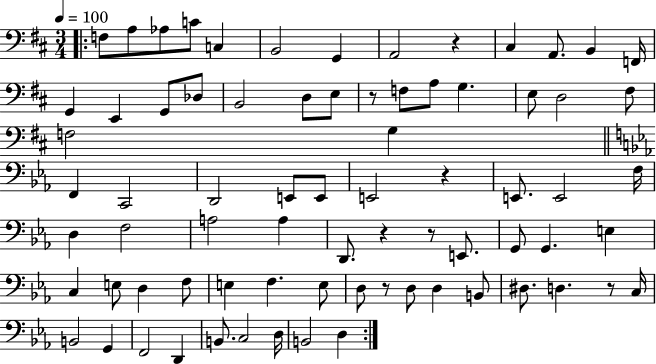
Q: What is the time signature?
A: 3/4